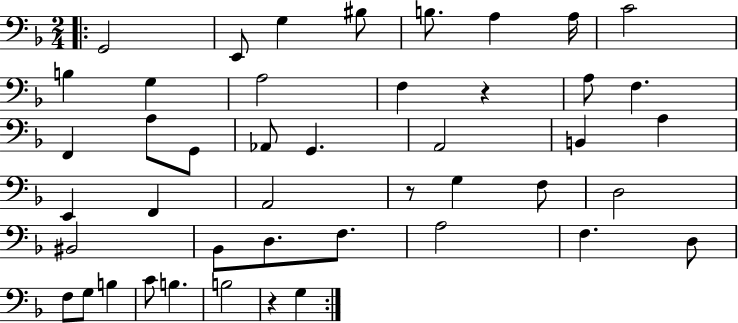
G2/h E2/e G3/q B#3/e B3/e. A3/q A3/s C4/h B3/q G3/q A3/h F3/q R/q A3/e F3/q. F2/q A3/e G2/e Ab2/e G2/q. A2/h B2/q A3/q E2/q F2/q A2/h R/e G3/q F3/e D3/h B#2/h Bb2/e D3/e. F3/e. A3/h F3/q. D3/e F3/e G3/e B3/q C4/e B3/q. B3/h R/q G3/q